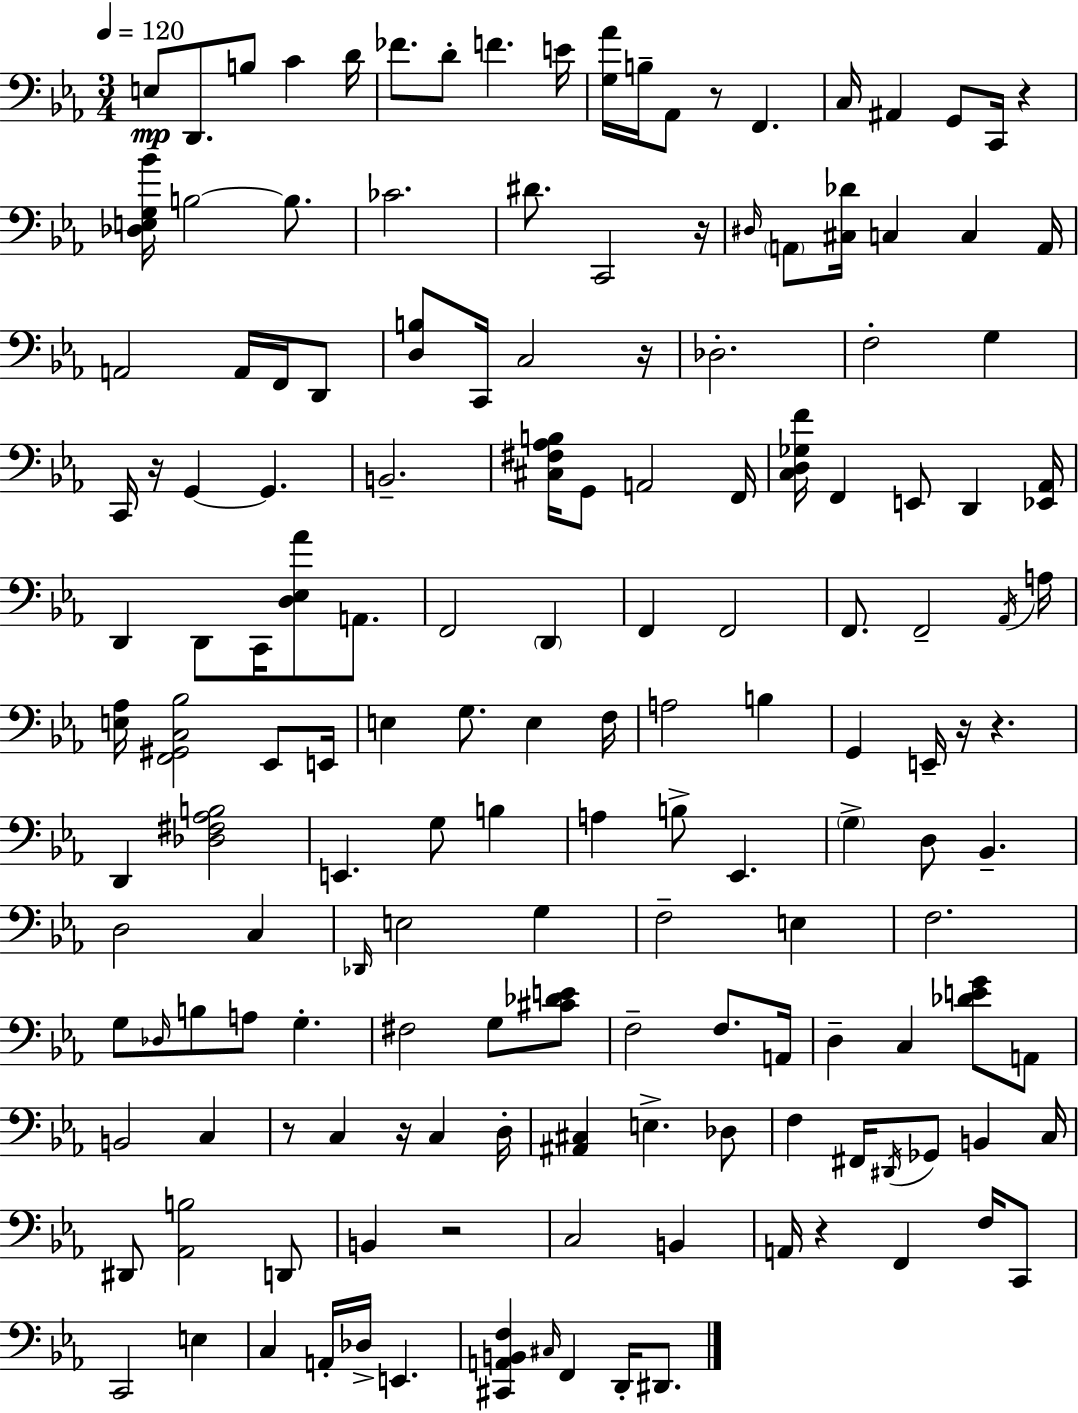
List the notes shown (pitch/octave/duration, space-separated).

E3/e D2/e. B3/e C4/q D4/s Fb4/e. D4/e F4/q. E4/s [G3,Ab4]/s B3/s Ab2/e R/e F2/q. C3/s A#2/q G2/e C2/s R/q [Db3,E3,G3,Bb4]/s B3/h B3/e. Cb4/h. D#4/e. C2/h R/s {D#3/s} A2/e [C#3,Db4]/s C3/q C3/q A2/s A2/h A2/s F2/s D2/e [D3,B3]/e C2/s C3/h R/s Db3/h. F3/h G3/q C2/s R/s G2/q G2/q. B2/h. [C#3,F#3,Ab3,B3]/s G2/e A2/h F2/s [C3,D3,Gb3,F4]/s F2/q E2/e D2/q [Eb2,Ab2]/s D2/q D2/e C2/s [D3,Eb3,Ab4]/e A2/e. F2/h D2/q F2/q F2/h F2/e. F2/h {Ab2/s} A3/s [E3,Ab3]/s [F2,G#2,C3,Bb3]/h Eb2/e E2/s E3/q G3/e. E3/q F3/s A3/h B3/q G2/q E2/s R/s R/q. D2/q [Db3,F#3,Ab3,B3]/h E2/q. G3/e B3/q A3/q B3/e Eb2/q. G3/q D3/e Bb2/q. D3/h C3/q {Db2/s} E3/h G3/q F3/h E3/q F3/h. G3/e {Db3/s} B3/e A3/e G3/q. F#3/h G3/e [C#4,Db4,E4]/e F3/h F3/e. A2/s D3/q C3/q [Db4,E4,G4]/e A2/e B2/h C3/q R/e C3/q R/s C3/q D3/s [A#2,C#3]/q E3/q. Db3/e F3/q F#2/s {D#2/s} Gb2/e B2/q C3/s D#2/e [Ab2,B3]/h D2/e B2/q R/h C3/h B2/q A2/s R/q F2/q F3/s C2/e C2/h E3/q C3/q A2/s Db3/s E2/q. [C#2,A2,B2,F3]/q {C#3/s} F2/q D2/s D#2/e.